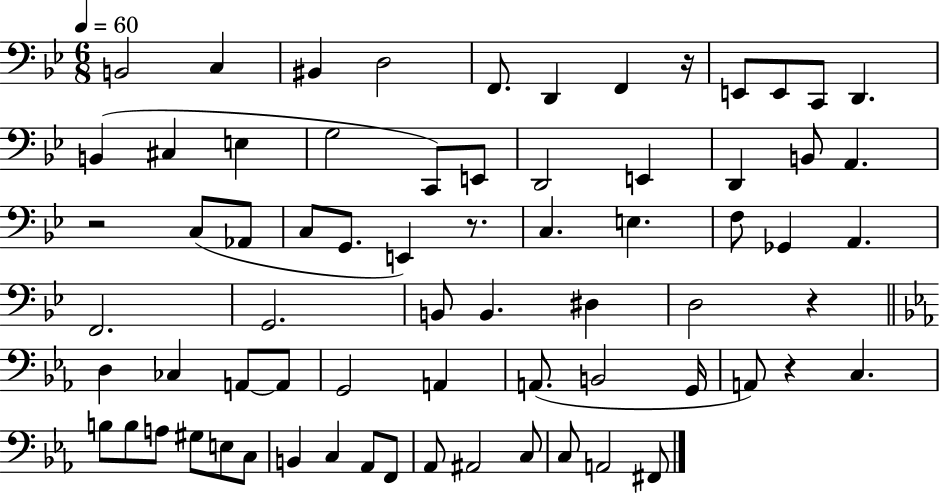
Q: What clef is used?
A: bass